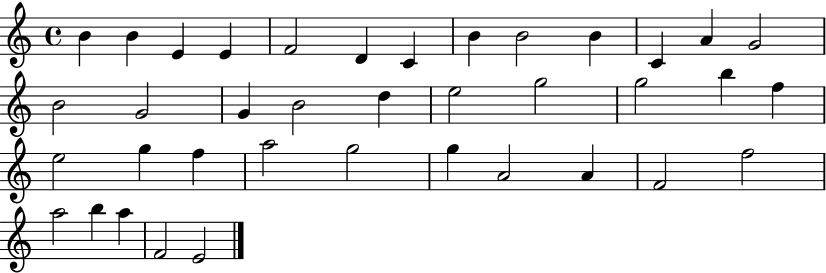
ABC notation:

X:1
T:
M:C
L:1/8
K:C
B2 B2 E2 E2 | F4 D2 C2 | B2 B4 B2 | C2 A2 G4 |
B4 G4 | G2 B4 d2 | e4 g4 | g4 b2 f2 |
e4 g2 f2 | a4 g4 | g2 A4 A2 | F4 f4 |
a4 b2 a2 | F4 E4 |]